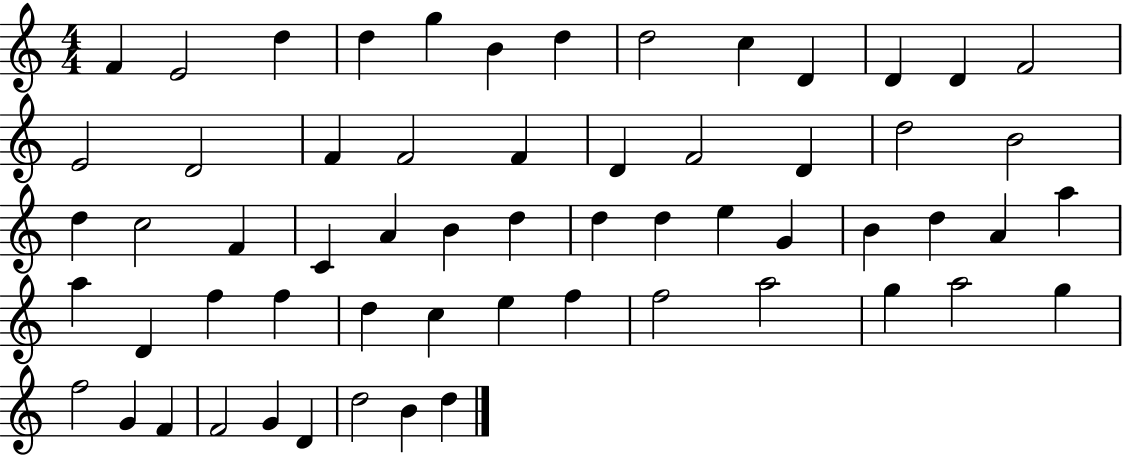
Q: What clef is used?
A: treble